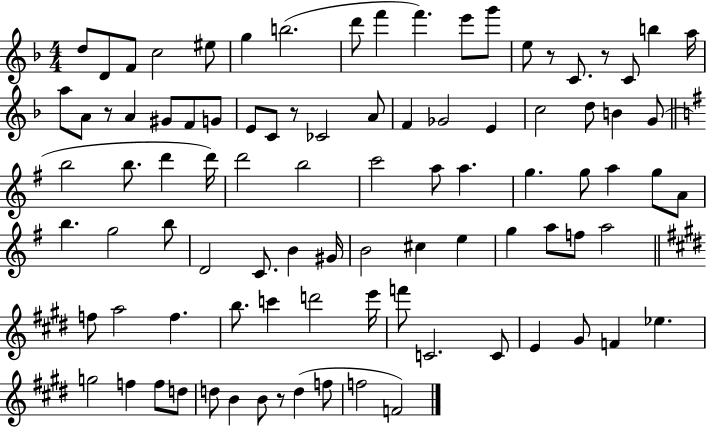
D5/e D4/e F4/e C5/h E#5/e G5/q B5/h. D6/e F6/q F6/q. E6/e G6/e E5/e R/e C4/e. R/e C4/e B5/q A5/s A5/e A4/e R/e A4/q G#4/e F4/e G4/e E4/e C4/e R/e Cb4/h A4/e F4/q Gb4/h E4/q C5/h D5/e B4/q G4/e B5/h B5/e. D6/q D6/s D6/h B5/h C6/h A5/e A5/q. G5/q. G5/e A5/q G5/e A4/e B5/q. G5/h B5/e D4/h C4/e. B4/q G#4/s B4/h C#5/q E5/q G5/q A5/e F5/e A5/h F5/e A5/h F5/q. B5/e. C6/q D6/h E6/s F6/e C4/h. C4/e E4/q G#4/e F4/q Eb5/q. G5/h F5/q F5/e D5/e D5/e B4/q B4/e R/e D5/q F5/e F5/h F4/h